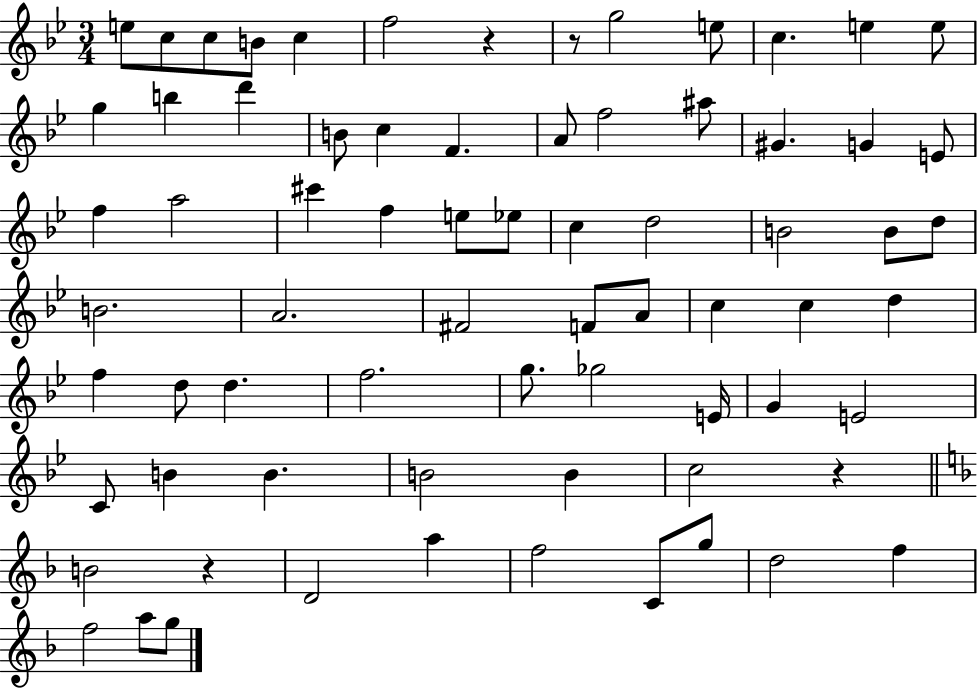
E5/e C5/e C5/e B4/e C5/q F5/h R/q R/e G5/h E5/e C5/q. E5/q E5/e G5/q B5/q D6/q B4/e C5/q F4/q. A4/e F5/h A#5/e G#4/q. G4/q E4/e F5/q A5/h C#6/q F5/q E5/e Eb5/e C5/q D5/h B4/h B4/e D5/e B4/h. A4/h. F#4/h F4/e A4/e C5/q C5/q D5/q F5/q D5/e D5/q. F5/h. G5/e. Gb5/h E4/s G4/q E4/h C4/e B4/q B4/q. B4/h B4/q C5/h R/q B4/h R/q D4/h A5/q F5/h C4/e G5/e D5/h F5/q F5/h A5/e G5/e